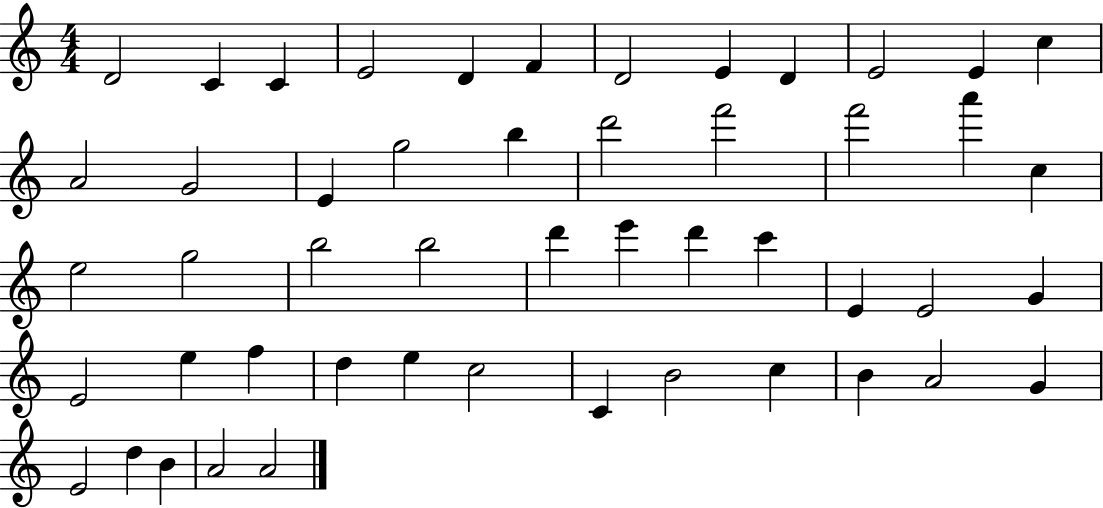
{
  \clef treble
  \numericTimeSignature
  \time 4/4
  \key c \major
  d'2 c'4 c'4 | e'2 d'4 f'4 | d'2 e'4 d'4 | e'2 e'4 c''4 | \break a'2 g'2 | e'4 g''2 b''4 | d'''2 f'''2 | f'''2 a'''4 c''4 | \break e''2 g''2 | b''2 b''2 | d'''4 e'''4 d'''4 c'''4 | e'4 e'2 g'4 | \break e'2 e''4 f''4 | d''4 e''4 c''2 | c'4 b'2 c''4 | b'4 a'2 g'4 | \break e'2 d''4 b'4 | a'2 a'2 | \bar "|."
}